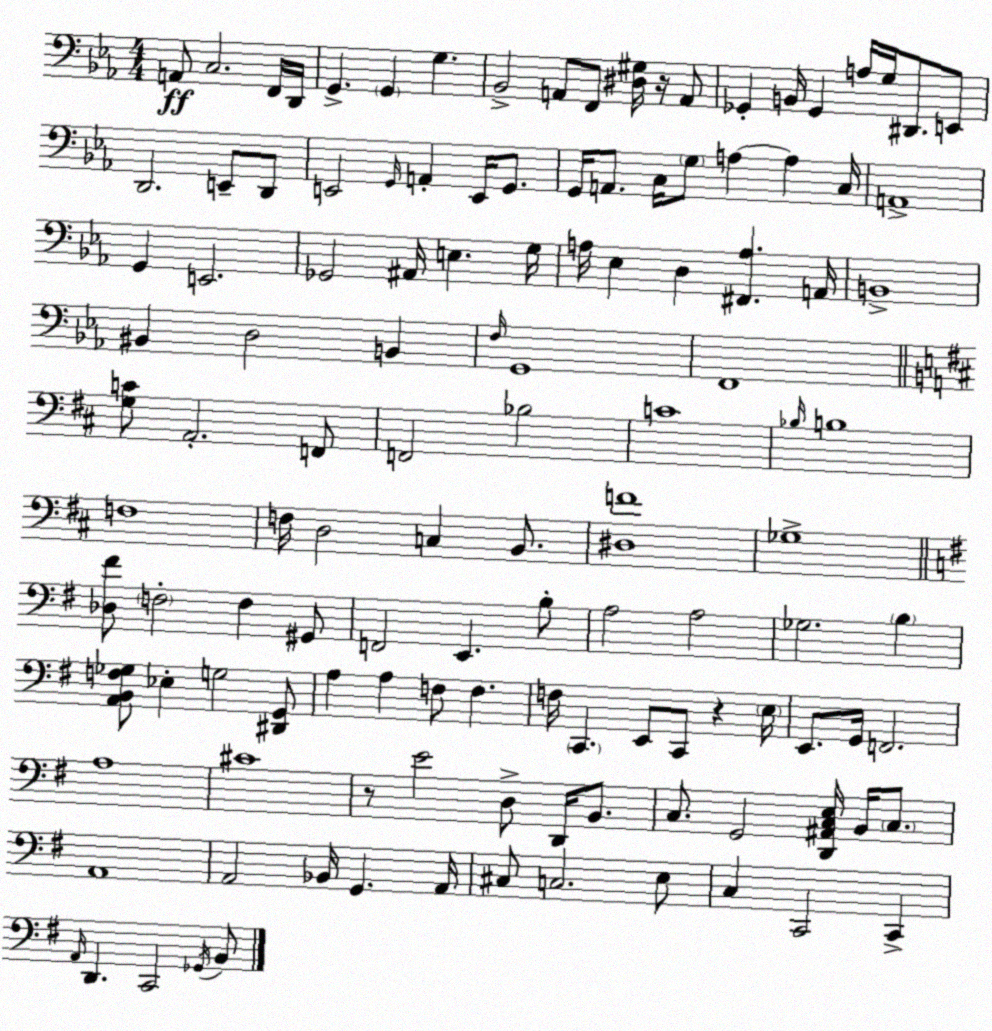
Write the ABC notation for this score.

X:1
T:
M:4/4
L:1/8
K:Cm clef=bass
!ff!=A,, C,6 F,,/2 D,,/2 | !accent!G,,3 G,,2 G,3 | !accent!B,,4 =A,, F,, [^D,^G,]/2 z/2 =A,, | ._G,,2 =B,,/2 _G,,2 =A,/2 =G,/2 ^D,,3/2 =E,, |
D,,6 !tenuto!=E,, D,, | =E,,4 {G,,/2} .=A,,2 =E,,/2 G,,3/2 | G,,/2 =A,,3/2 C,/2 G, =A,2- =A,2 C,/2 | !accent!=A,,8 |
G,,2 =E,,6 | _G,,4 ^A,,/2 =E,3 =G,/2 | =A,/2 E,2 D,2 [^F,,=A,]3 =A,,/2 | !accent!=B,,8 |
^B,,2 D,4 =B,,2 | {F,/2} G,,8 | F,,8 ||
K:Bm clef=bass
[G,=C] .A,,6 =F,, | =F,,4 _B,4 | =C8 | {_B,/2} =B,8 |
=F,8 | =F,/2 D,4 =C,2 B,,3/2 | [^D,=F]8 | !accent!_G,8 ||
K:G clef=bass
[_D,F] .=F,4 =F,2 ^G,, | =F,,4 E,,3 .B, | A,4 A,4 | _G,6 B,2 |
[A,,B,,=F,_G,] ._E,2 =G,4 [^D,,=G,,] | A,2 A,2 =F, =F,3 | =F,/2 C,,3 E,, C,, z2 E,/2 | E,,3/2 G,,/2 =F,,6 |
A,8 | ^C8 | z E4 !accent!D, D,,/2 B,,3/2 | C,3/2 G,,4 [D,,^A,,C,E,]/2 B,,/2 C,3/2 |
A,,8 | A,,4 _B,,/2 G,,3 A,,/2 | ^C, =C,6 E, | C,2 C,,4 !accent!C,,2 |
{A,,/2} D,,3 C,,4 {/_G,,/2} B,, |]